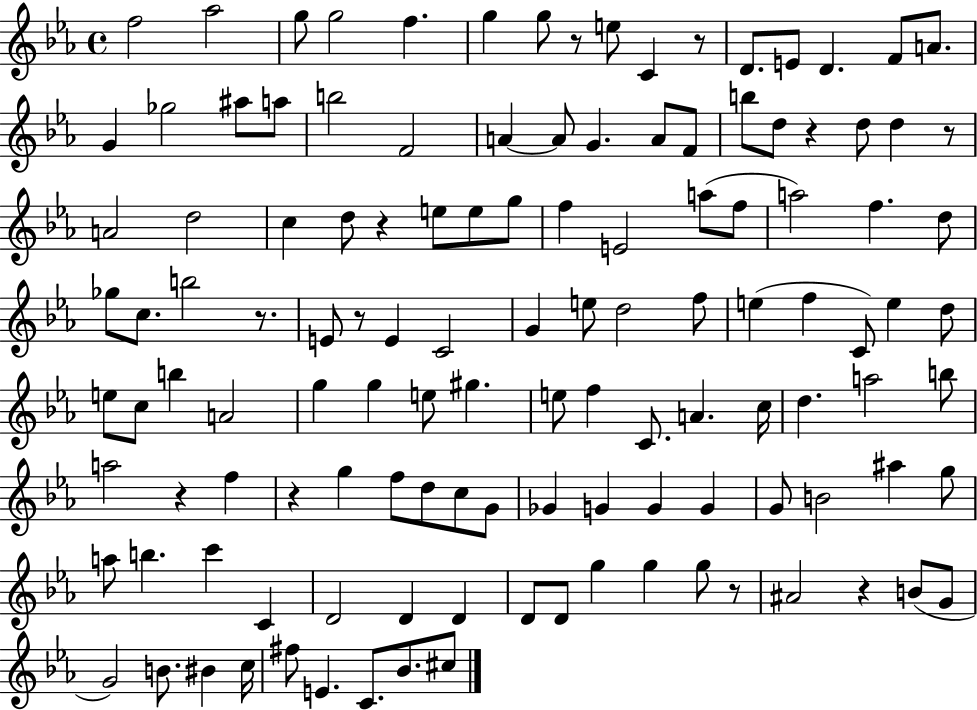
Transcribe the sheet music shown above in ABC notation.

X:1
T:
M:C
L:1/8
K:Eb
f4 a4 | g g4 f3 | g2 g z =e C2 z | D3/2 =E D3 F =A3/2 |
G2 _g4 ^a =a | =b4 F4 | =A2- =A G3 =A F | =b d z2 d d2 z |
=A4 d4 | c2 d z2 =e =e g | f2 =E4 (=a f | =a4) f3 d |
_g c3/2 =b4 z3/2 | =E z =E2 C4 | G2 =e d4 f | (=e2 f2 C) =e2 d |
=e c =b2 =A4 | g2 g2 =e ^g3 | =e f2 C3/2 =A3 c/2 | d3 =a4 =b |
=a4 z2 f2 | z2 g2 f d c G | _G2 =G2 =G2 =G2 | G =B4 ^a2 g |
=a =b3 c'2 C2 | D4 D2 D2 | D D g2 g2 g z | ^A4 z2 (=B G |
G4) =B3/2 ^B2 c/2 | ^f =E3 C3/2 B3/2 ^c |]